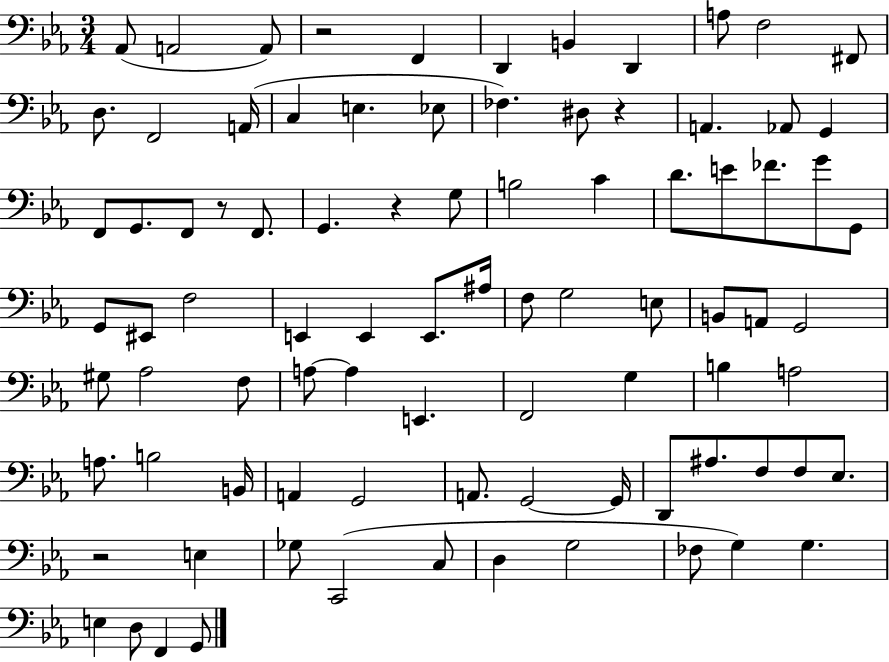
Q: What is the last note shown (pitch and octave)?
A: G2